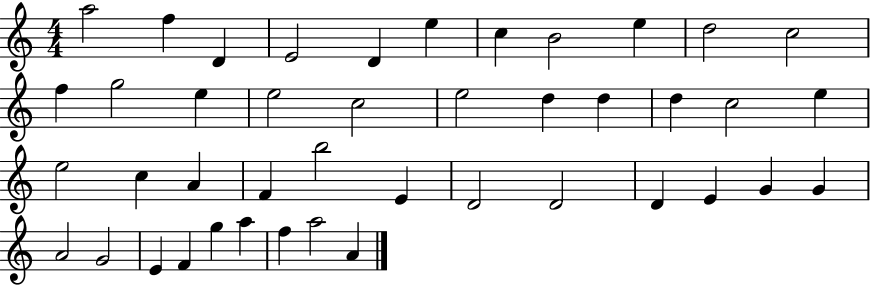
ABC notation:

X:1
T:
M:4/4
L:1/8
K:C
a4 f2 D2 | E4 D2 e2 | c2 B4 e2 | d4 c4 |
f2 g4 e2 | e4 c4 | e4 d2 d2 | d2 c4 e2 |
e4 c2 A2 | F2 b4 E2 | D4 D4 | D2 E2 G2 G2 |
A4 G4 | E2 F2 g2 a2 | f2 a4 A2 |]